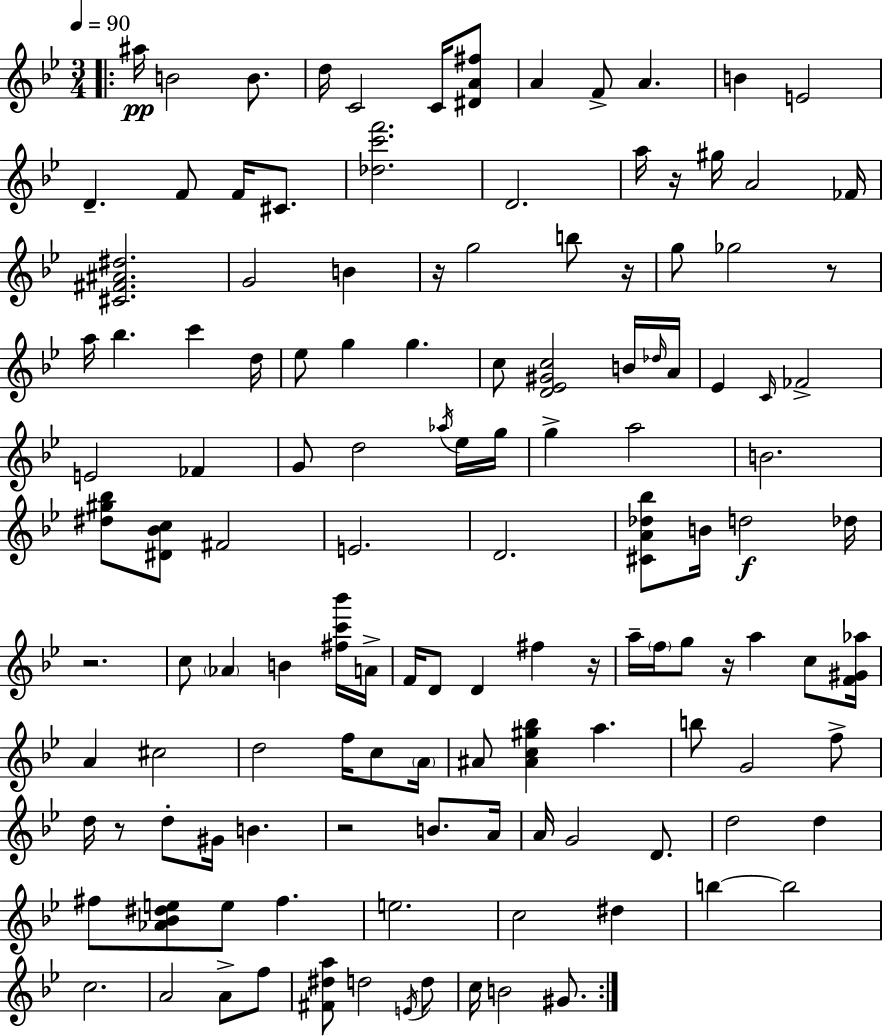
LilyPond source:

{
  \clef treble
  \numericTimeSignature
  \time 3/4
  \key g \minor
  \tempo 4 = 90
  \repeat volta 2 { \bar ".|:" ais''16\pp b'2 b'8. | d''16 c'2 c'16 <dis' a' fis''>8 | a'4 f'8-> a'4. | b'4 e'2 | \break d'4.-- f'8 f'16 cis'8. | <des'' c''' f'''>2. | d'2. | a''16 r16 gis''16 a'2 fes'16 | \break <cis' fis' ais' dis''>2. | g'2 b'4 | r16 g''2 b''8 r16 | g''8 ges''2 r8 | \break a''16 bes''4. c'''4 d''16 | ees''8 g''4 g''4. | c''8 <d' ees' gis' c''>2 b'16 \grace { des''16 } a'16 | ees'4 \grace { c'16 } fes'2-> | \break e'2 fes'4 | g'8 d''2 \acciaccatura { aes''16 } ees''16 g''16 | g''4-> a''2 | b'2. | \break <dis'' gis'' bes''>8 <dis' bes' c''>8 fis'2 | e'2. | d'2. | <cis' a' des'' bes''>8 b'16 d''2\f des''16 | \break r2. | c''8 \parenthesize aes'4 b'4 <fis'' c''' bes'''>16 a'16-> | f'16 d'8 d'4 fis''4 r16 | a''16-- \parenthesize f''16 g''8 r16 a''4 c''8 <f' gis' aes''>16 | \break a'4 cis''2 | d''2 f''16 c''8 \parenthesize a'16 | ais'8 <ais' c'' gis'' bes''>4 a''4. | b''8 g'2 f''8-> | \break d''16 r8 d''8-. gis'16 b'4. | r2 b'8. a'16 | a'16 g'2 d'8. | d''2 d''4 | \break fis''8 <aes' bes' dis'' e''>8 e''8 fis''4. | e''2. | c''2 dis''4 | b''4~ b''2 | \break c''2. | a'2 a'8-> f''8 | <fis' dis'' a''>8 d''2 \acciaccatura { e'16 } d''8 | c''16 b'2 gis'8. | \break }
}